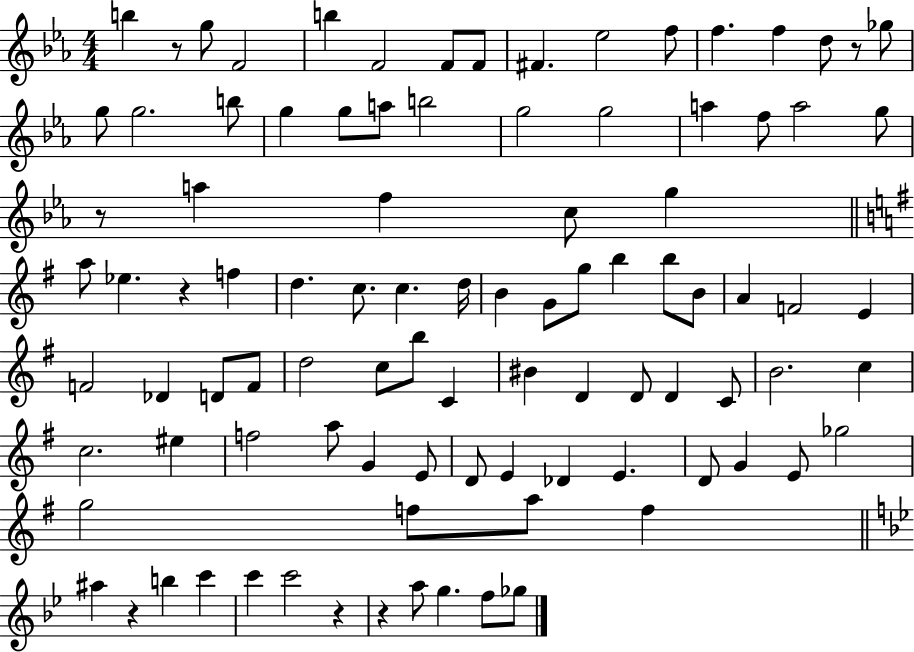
B5/q R/e G5/e F4/h B5/q F4/h F4/e F4/e F#4/q. Eb5/h F5/e F5/q. F5/q D5/e R/e Gb5/e G5/e G5/h. B5/e G5/q G5/e A5/e B5/h G5/h G5/h A5/q F5/e A5/h G5/e R/e A5/q F5/q C5/e G5/q A5/e Eb5/q. R/q F5/q D5/q. C5/e. C5/q. D5/s B4/q G4/e G5/e B5/q B5/e B4/e A4/q F4/h E4/q F4/h Db4/q D4/e F4/e D5/h C5/e B5/e C4/q B#4/q D4/q D4/e D4/q C4/e B4/h. C5/q C5/h. E#5/q F5/h A5/e G4/q E4/e D4/e E4/q Db4/q E4/q. D4/e G4/q E4/e Gb5/h G5/h F5/e A5/e F5/q A#5/q R/q B5/q C6/q C6/q C6/h R/q R/q A5/e G5/q. F5/e Gb5/e